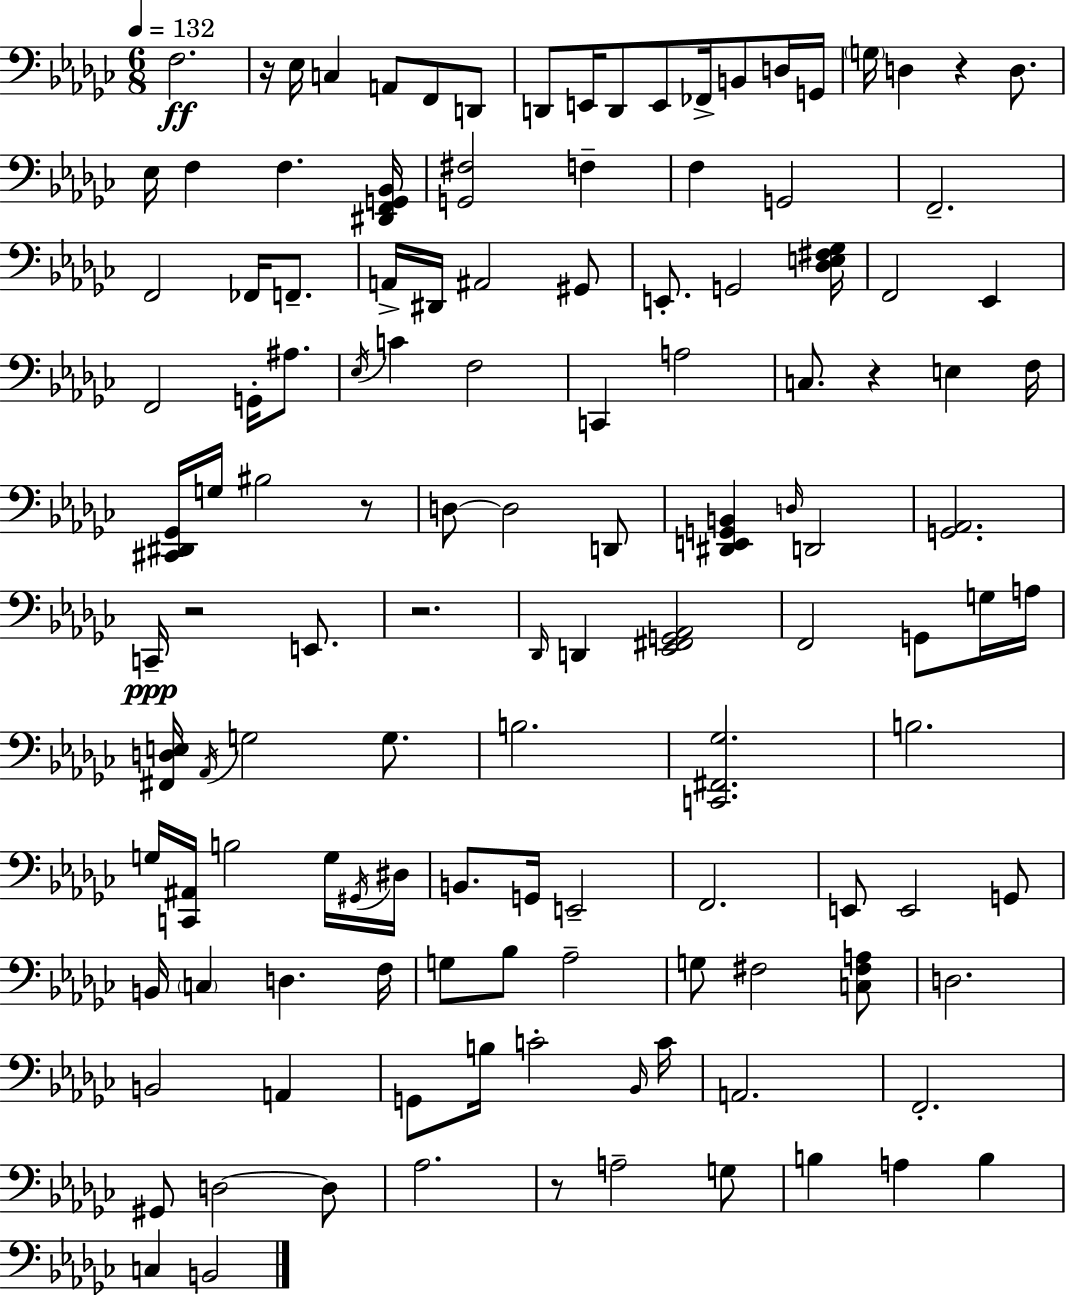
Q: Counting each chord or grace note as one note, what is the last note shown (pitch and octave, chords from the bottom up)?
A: B2